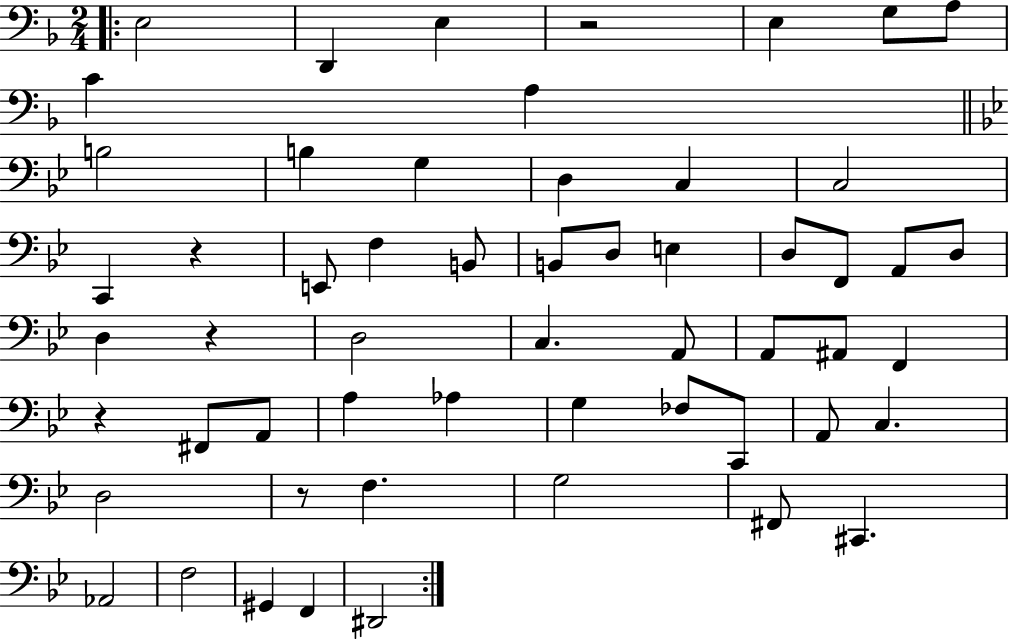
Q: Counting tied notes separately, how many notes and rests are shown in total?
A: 56